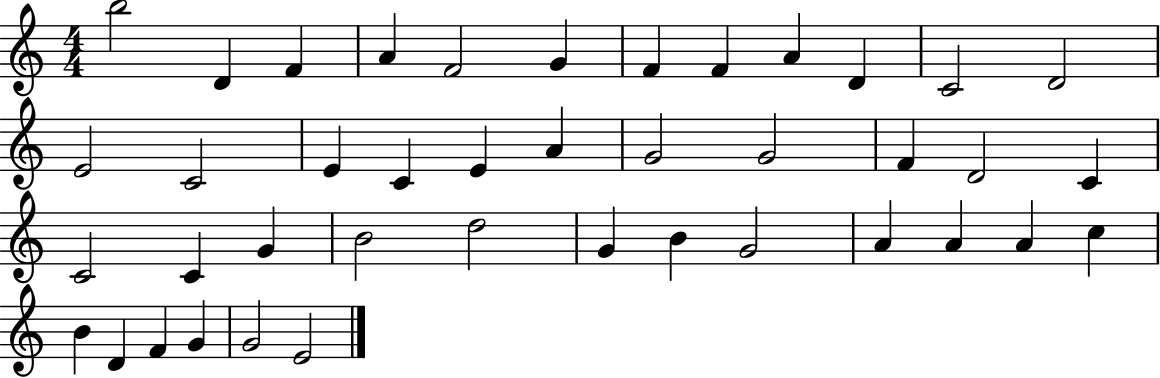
B5/h D4/q F4/q A4/q F4/h G4/q F4/q F4/q A4/q D4/q C4/h D4/h E4/h C4/h E4/q C4/q E4/q A4/q G4/h G4/h F4/q D4/h C4/q C4/h C4/q G4/q B4/h D5/h G4/q B4/q G4/h A4/q A4/q A4/q C5/q B4/q D4/q F4/q G4/q G4/h E4/h